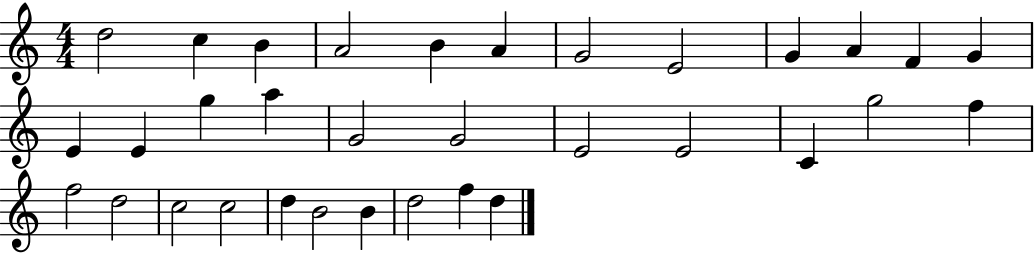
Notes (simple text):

D5/h C5/q B4/q A4/h B4/q A4/q G4/h E4/h G4/q A4/q F4/q G4/q E4/q E4/q G5/q A5/q G4/h G4/h E4/h E4/h C4/q G5/h F5/q F5/h D5/h C5/h C5/h D5/q B4/h B4/q D5/h F5/q D5/q